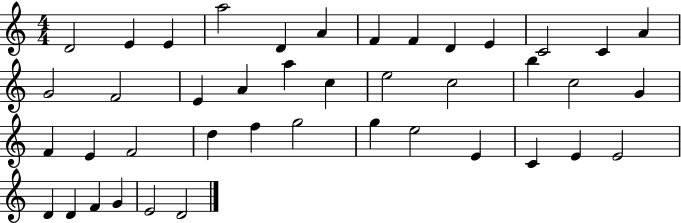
X:1
T:
M:4/4
L:1/8
K:C
D4 E2 E2 | a4 D2 A2 | F2 F2 D2 E2 | C4 C2 A2 |
G4 F4 | E2 A2 a2 c2 | e4 c4 | b2 c4 G2 |
F2 E2 F4 | d2 f2 g4 | g2 e4 E2 | C2 E2 E4 |
D2 D2 F2 G2 | E4 D4 |]